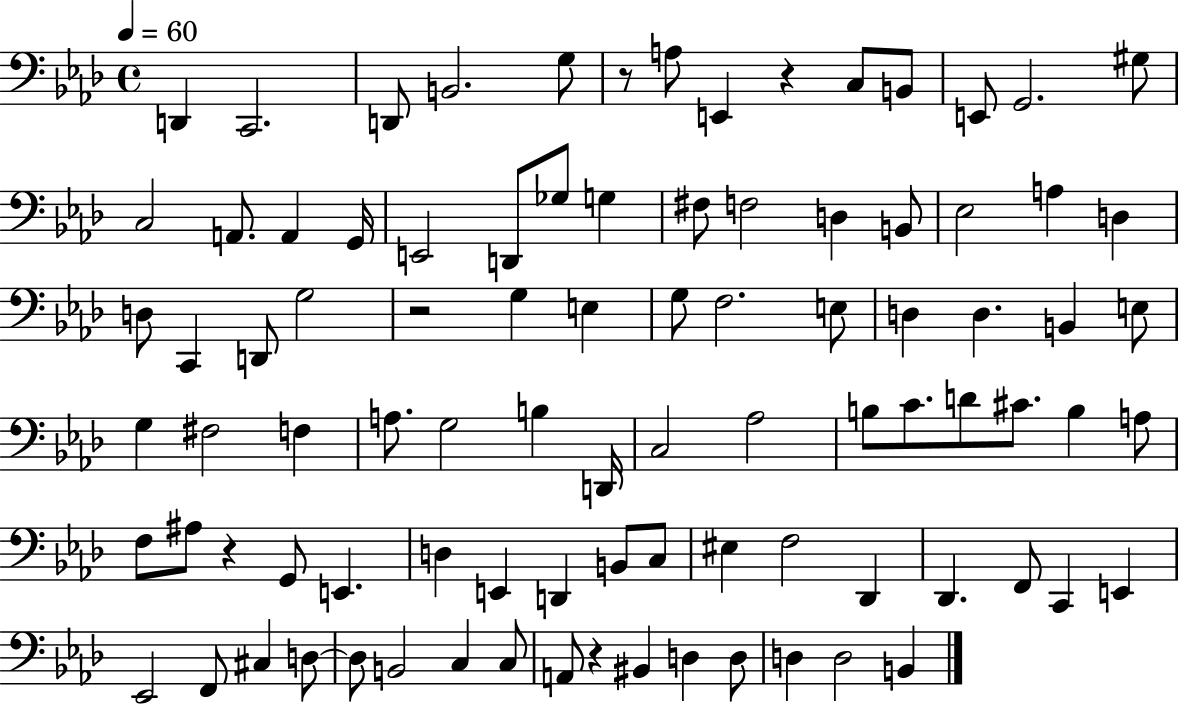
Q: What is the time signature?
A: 4/4